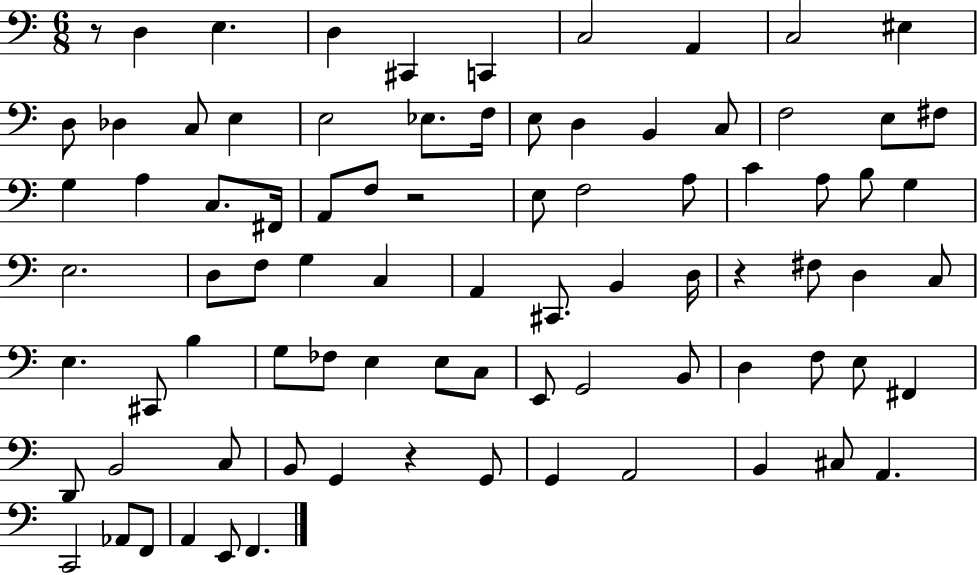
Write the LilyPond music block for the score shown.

{
  \clef bass
  \numericTimeSignature
  \time 6/8
  \key c \major
  r8 d4 e4. | d4 cis,4 c,4 | c2 a,4 | c2 eis4 | \break d8 des4 c8 e4 | e2 ees8. f16 | e8 d4 b,4 c8 | f2 e8 fis8 | \break g4 a4 c8. fis,16 | a,8 f8 r2 | e8 f2 a8 | c'4 a8 b8 g4 | \break e2. | d8 f8 g4 c4 | a,4 cis,8. b,4 d16 | r4 fis8 d4 c8 | \break e4. cis,8 b4 | g8 fes8 e4 e8 c8 | e,8 g,2 b,8 | d4 f8 e8 fis,4 | \break d,8 b,2 c8 | b,8 g,4 r4 g,8 | g,4 a,2 | b,4 cis8 a,4. | \break c,2 aes,8 f,8 | a,4 e,8 f,4. | \bar "|."
}